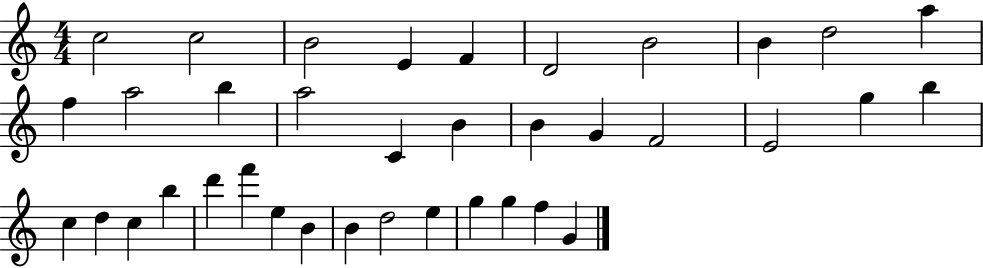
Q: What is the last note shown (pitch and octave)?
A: G4